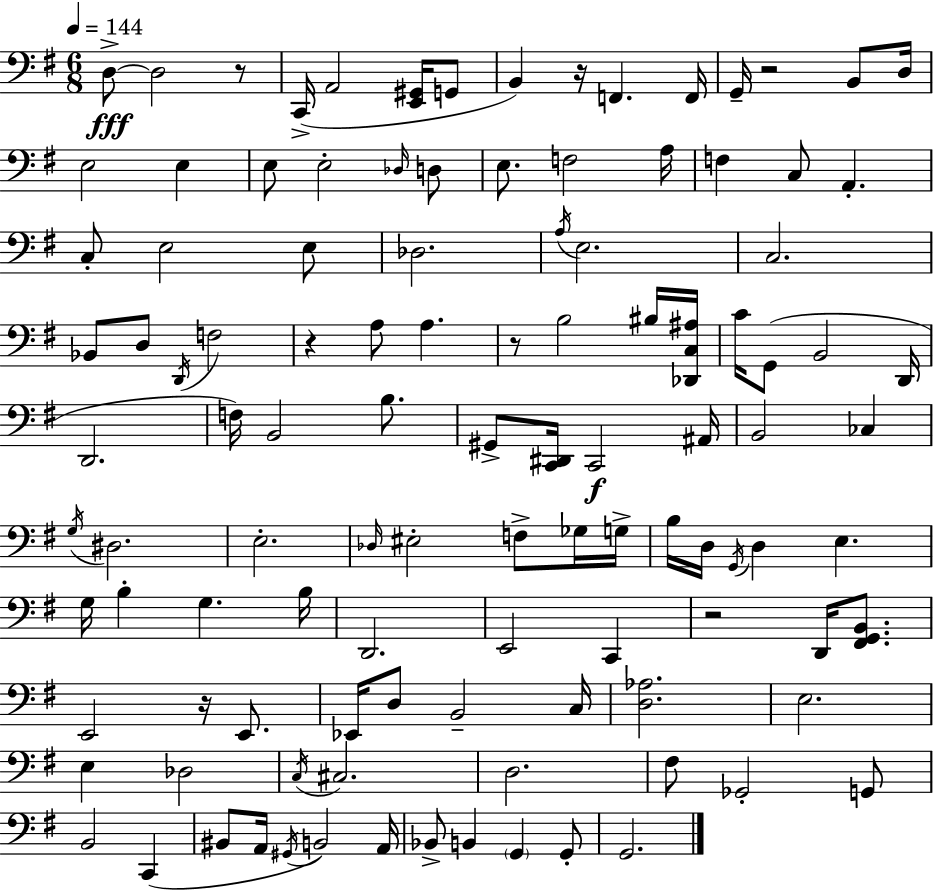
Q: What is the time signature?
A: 6/8